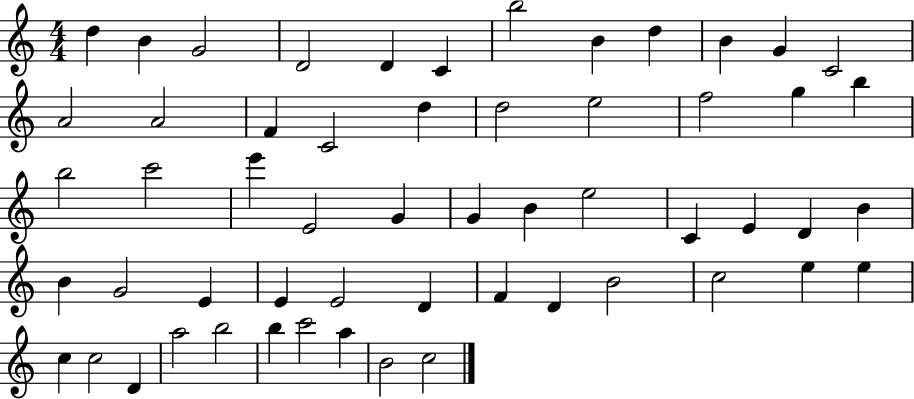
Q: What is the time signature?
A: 4/4